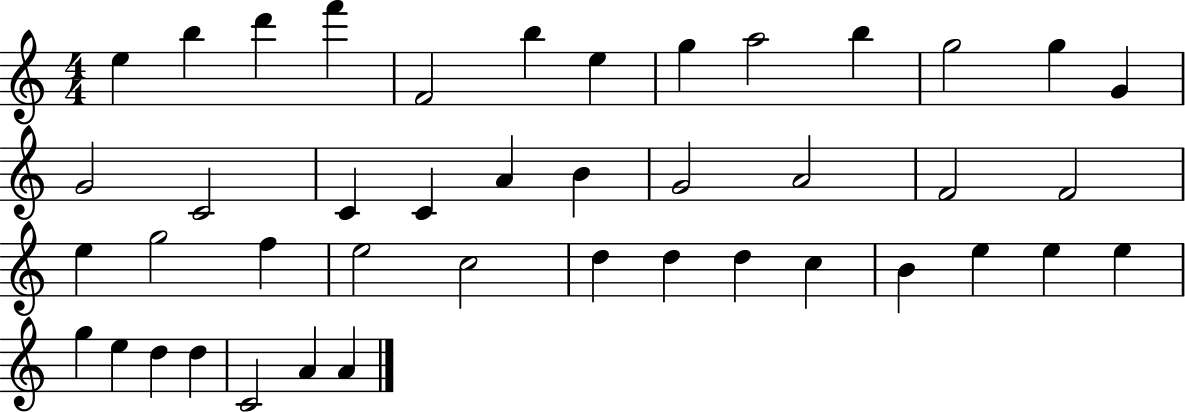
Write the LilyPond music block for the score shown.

{
  \clef treble
  \numericTimeSignature
  \time 4/4
  \key c \major
  e''4 b''4 d'''4 f'''4 | f'2 b''4 e''4 | g''4 a''2 b''4 | g''2 g''4 g'4 | \break g'2 c'2 | c'4 c'4 a'4 b'4 | g'2 a'2 | f'2 f'2 | \break e''4 g''2 f''4 | e''2 c''2 | d''4 d''4 d''4 c''4 | b'4 e''4 e''4 e''4 | \break g''4 e''4 d''4 d''4 | c'2 a'4 a'4 | \bar "|."
}